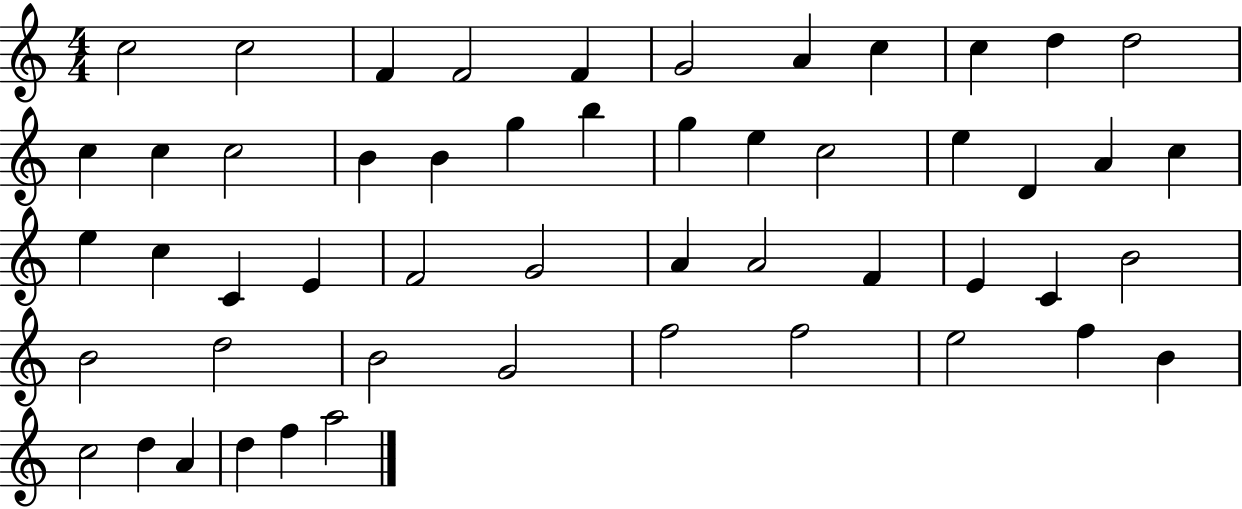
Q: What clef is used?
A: treble